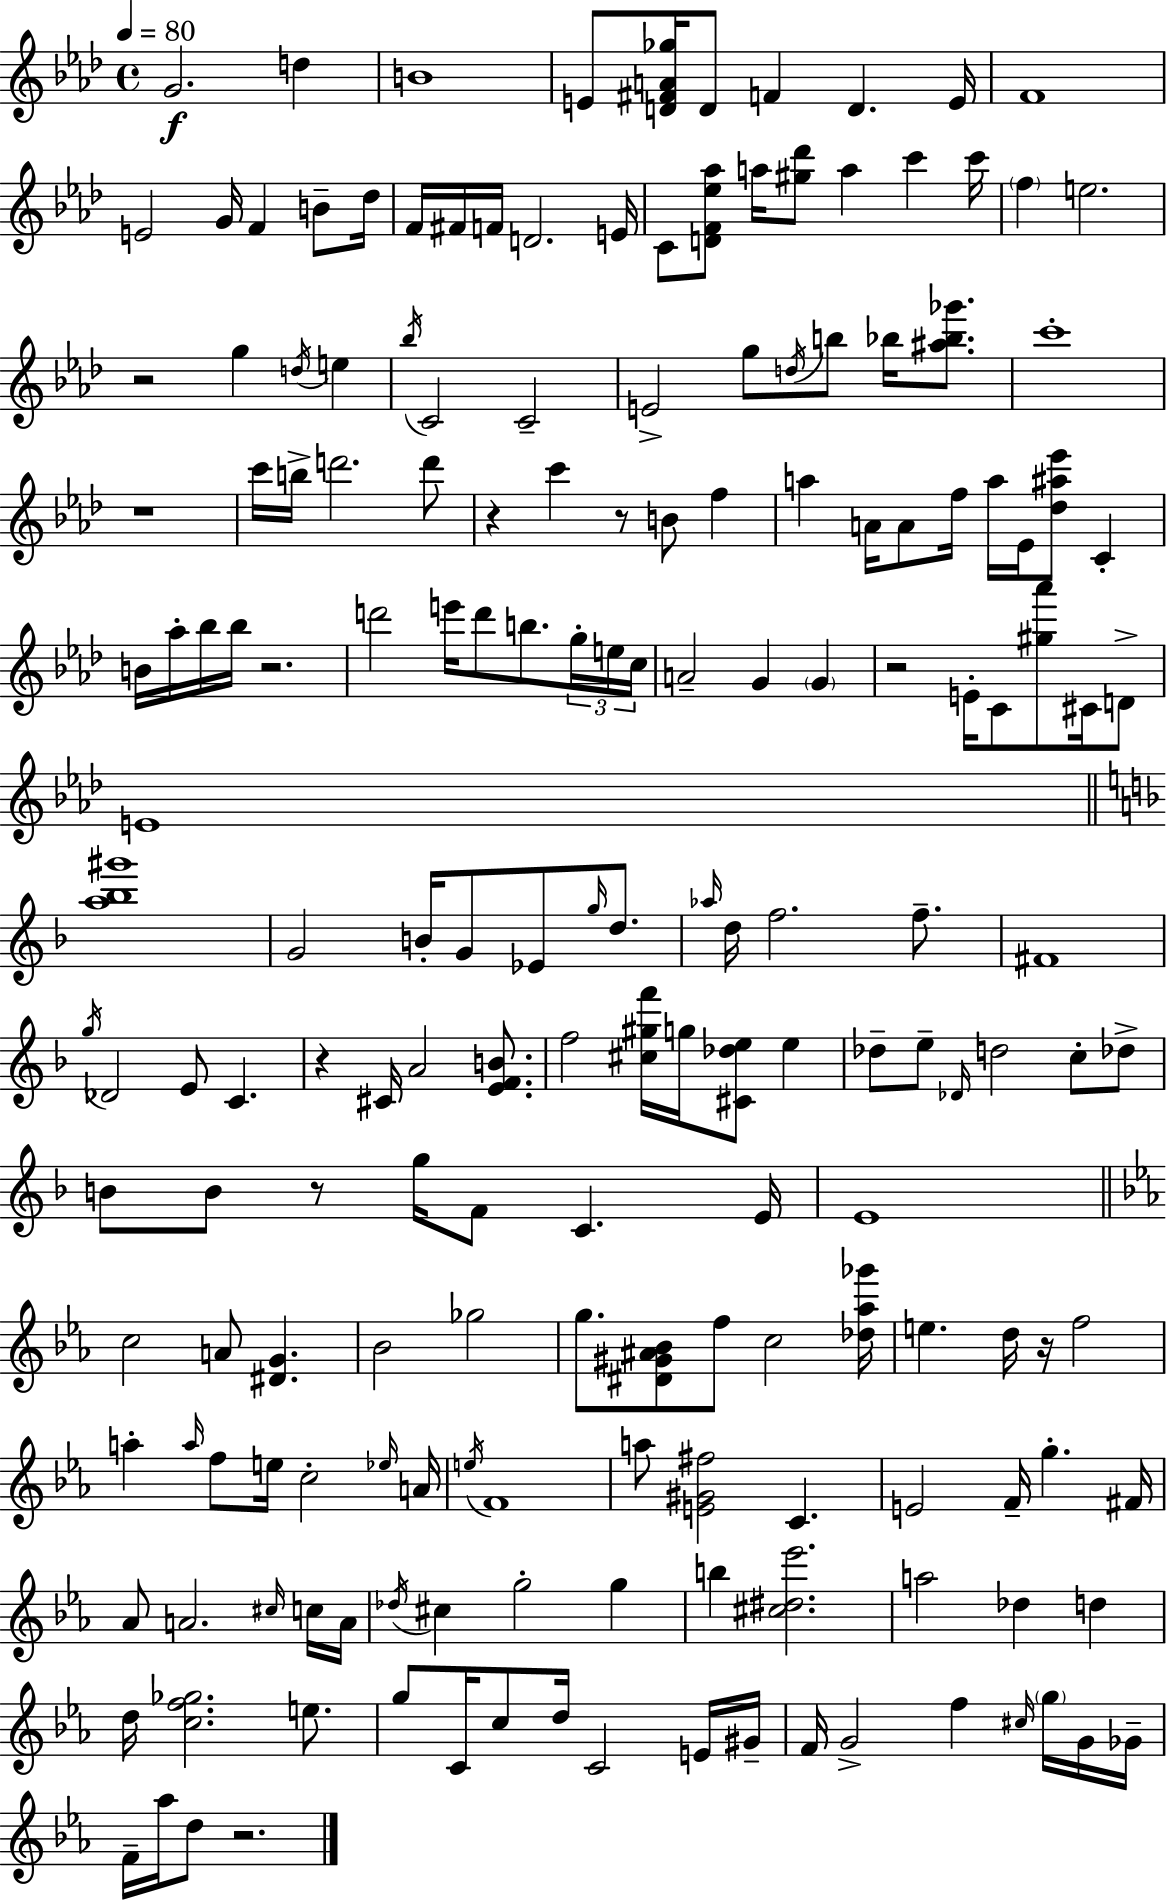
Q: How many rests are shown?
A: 10